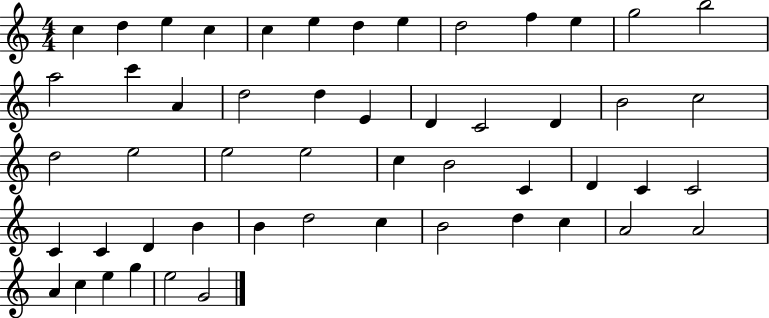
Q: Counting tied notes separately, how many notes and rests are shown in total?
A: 52